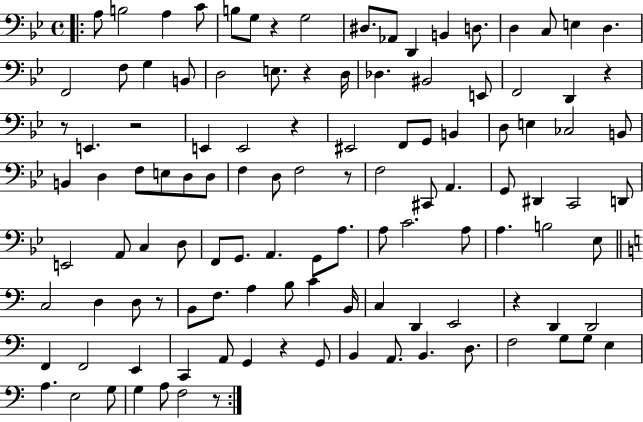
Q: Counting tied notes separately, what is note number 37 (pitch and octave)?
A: E3